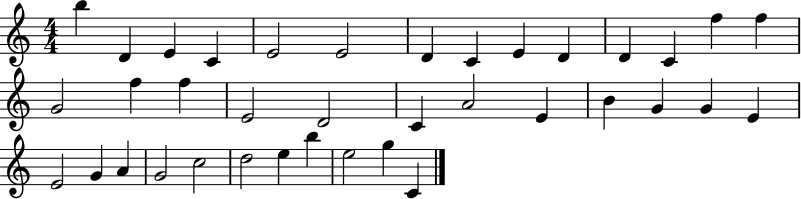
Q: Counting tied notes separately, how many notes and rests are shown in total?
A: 37